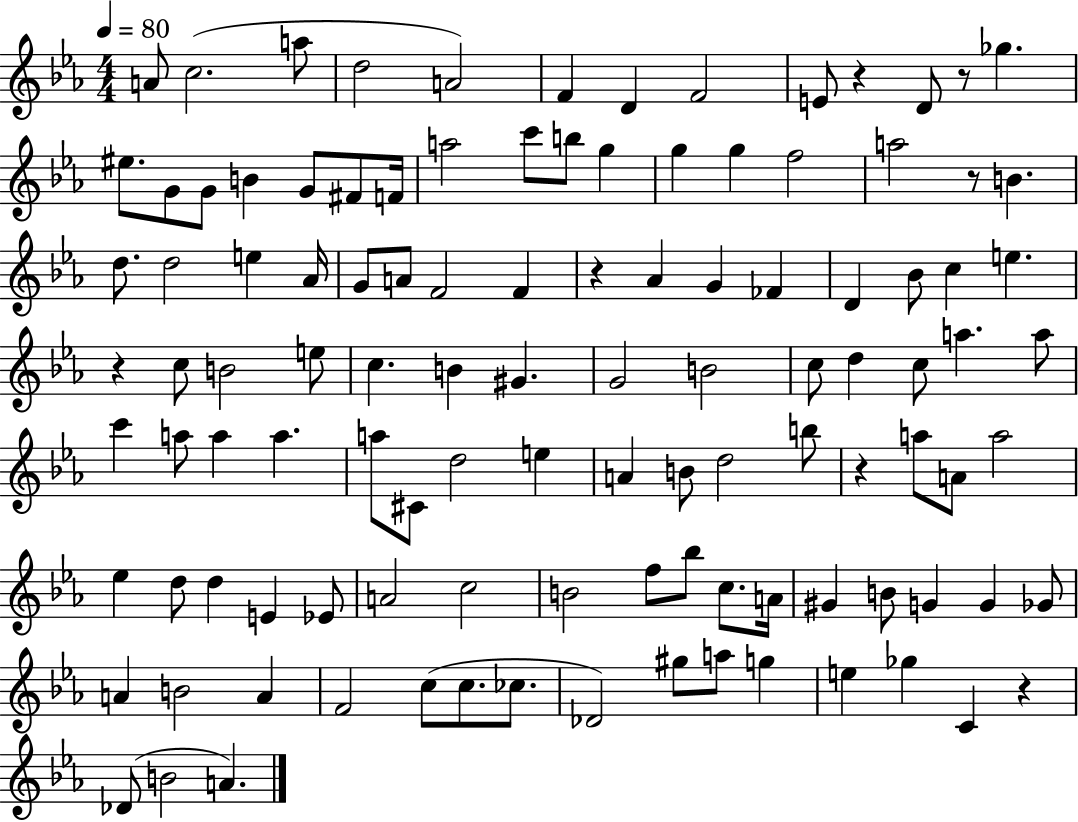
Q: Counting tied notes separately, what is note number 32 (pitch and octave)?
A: G4